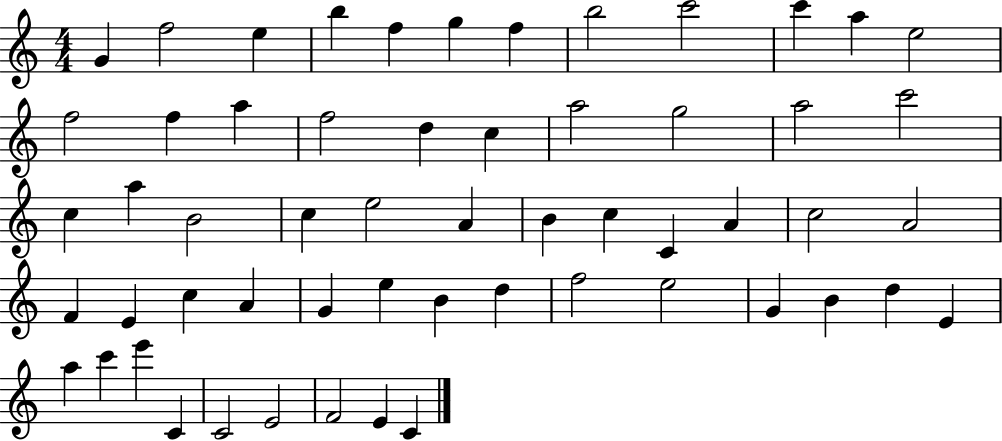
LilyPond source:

{
  \clef treble
  \numericTimeSignature
  \time 4/4
  \key c \major
  g'4 f''2 e''4 | b''4 f''4 g''4 f''4 | b''2 c'''2 | c'''4 a''4 e''2 | \break f''2 f''4 a''4 | f''2 d''4 c''4 | a''2 g''2 | a''2 c'''2 | \break c''4 a''4 b'2 | c''4 e''2 a'4 | b'4 c''4 c'4 a'4 | c''2 a'2 | \break f'4 e'4 c''4 a'4 | g'4 e''4 b'4 d''4 | f''2 e''2 | g'4 b'4 d''4 e'4 | \break a''4 c'''4 e'''4 c'4 | c'2 e'2 | f'2 e'4 c'4 | \bar "|."
}